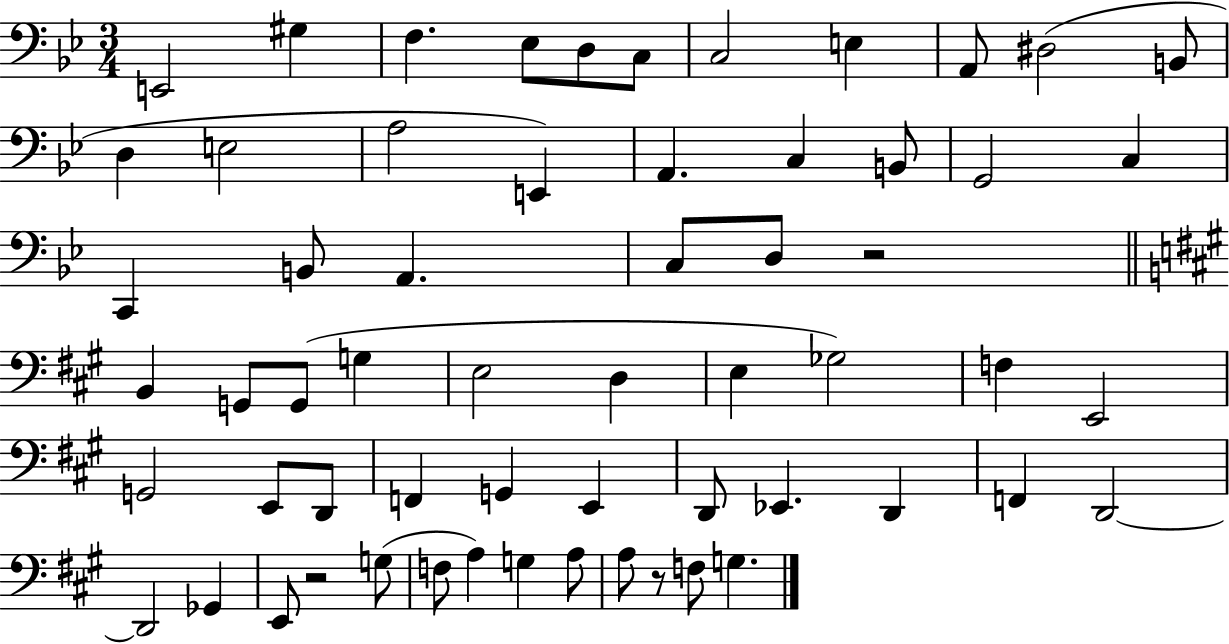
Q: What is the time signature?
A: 3/4